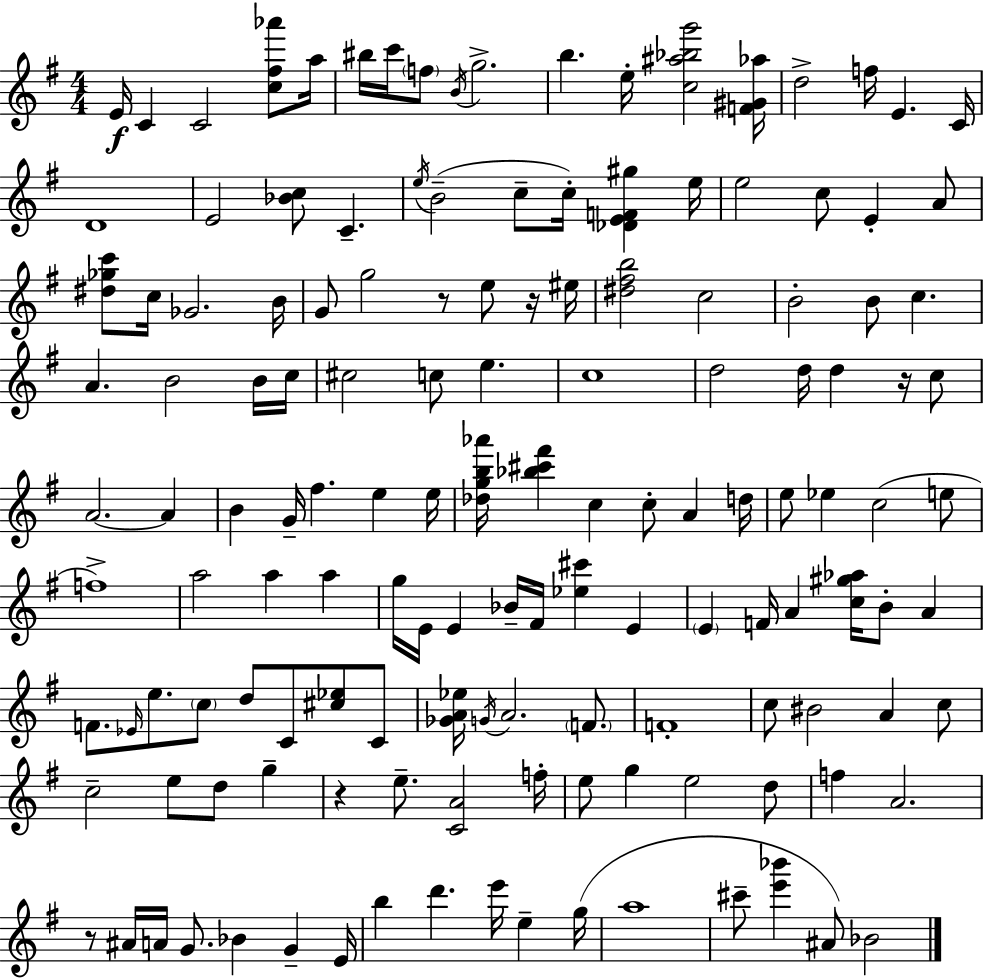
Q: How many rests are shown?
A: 5